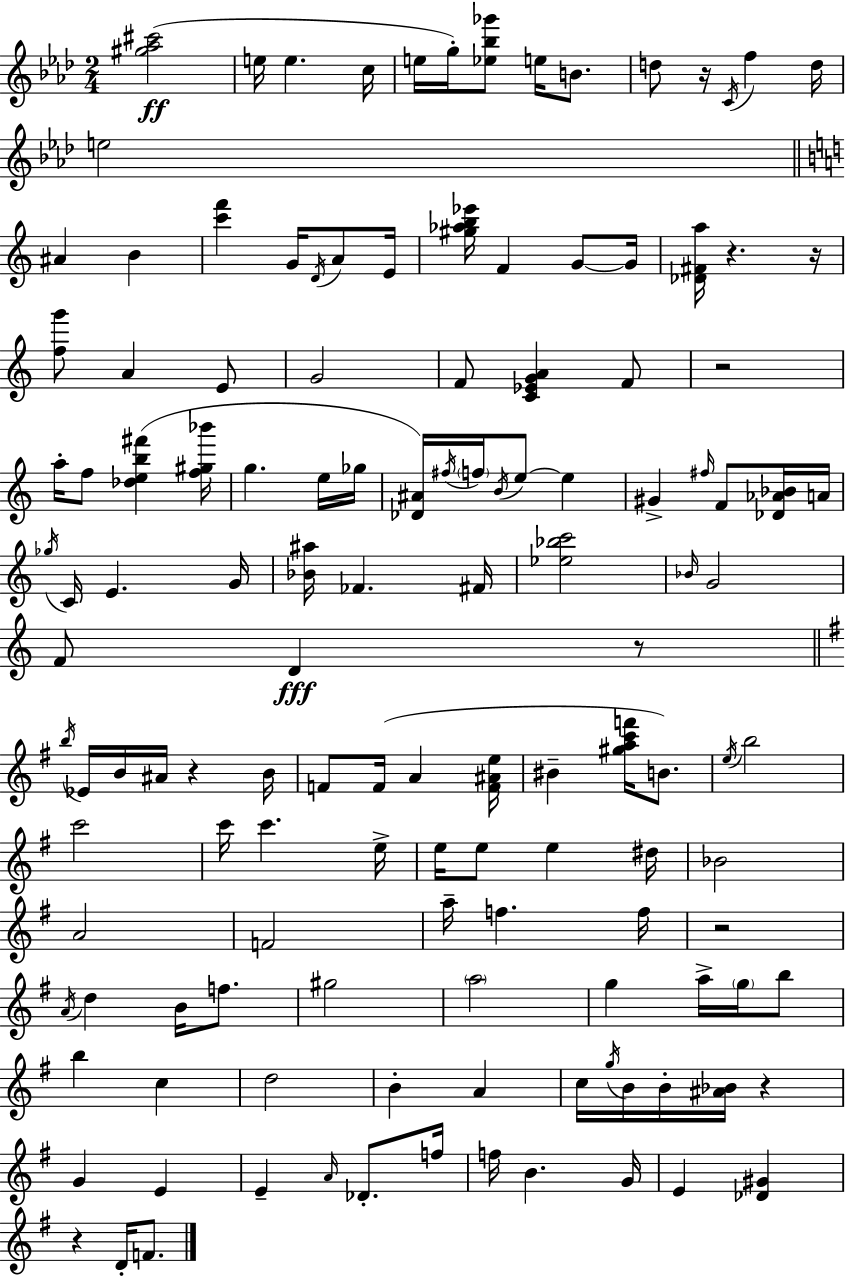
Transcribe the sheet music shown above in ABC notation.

X:1
T:
M:2/4
L:1/8
K:Ab
(!ff![^ga^c']4 | =e/2 =e3 c/2 | =e/2 .g/2) [_eb_g'] =e/2 =B3/2 | =d z/2 {/C/2} f2 =d/2 |
=e4 ||
K:C
^A2 B2 | [c'f']2 G/2 {/D/2} A E/2 | [^g_ab_e']/2 F2 =G- =G/2 | [_D^Fa]/2 z3 z/2 |
[fg'] A2 E | G4 | F [C_EGA]2 F | z4 |
.a/2 f ([_deb^f']2 [=f^g_b']/2 | g3 e/2 _g/2 | [_D^A]/2) {/^f/2} =f/2 {/B/2} e- e2 | !accent!^G2 {^f/2} =F [_D_A_B]/2 =A/2 |
{/_g/2} C/2 E3 =G/2 | [_B^a]/2 _F3 ^F/2 | [_e_bc']4 | {_B/2} G4 |
F !fff!D2 z ||
K:G
{/b/2} _E/2 B/2 ^A/2 z2 B/2 | =F (=F/2 A2 [=F^Ae]/2 | !tenuto!^B2 [^gac'=f']/2 =B3/2) | {/e/2} b4 |
c'4 | c'/2 c'3 !accent!e/2 | e/2 e e2 ^d/2 | _B4 |
A4 | =F4 | !tenuto!a/2 =f3 =f/2 | z4 |
{/A/2} d2 B/2 =f3/2 | ^g4 | a4 | g2 !accent!a/2 g/2 b |
b2 c2 | d4 | .B2 A2 | c/2 {/g/2} B/2 .B/2 [^A_B]/2 z2 |
G2 E2 | !tenuto!E2 {A/2} ._D3/2 =f/2 | =f/2 B3 G/2 | E2 [_D^G]2 |
z2 .D/2 =F3/2 |]